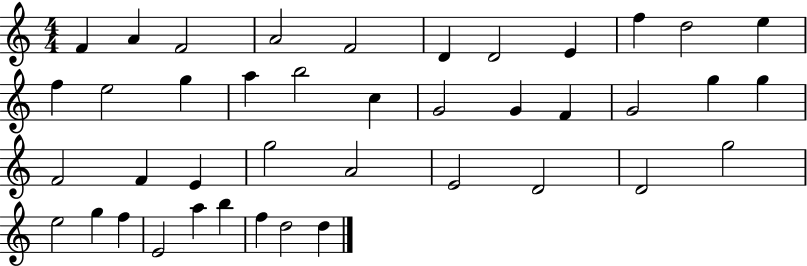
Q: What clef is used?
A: treble